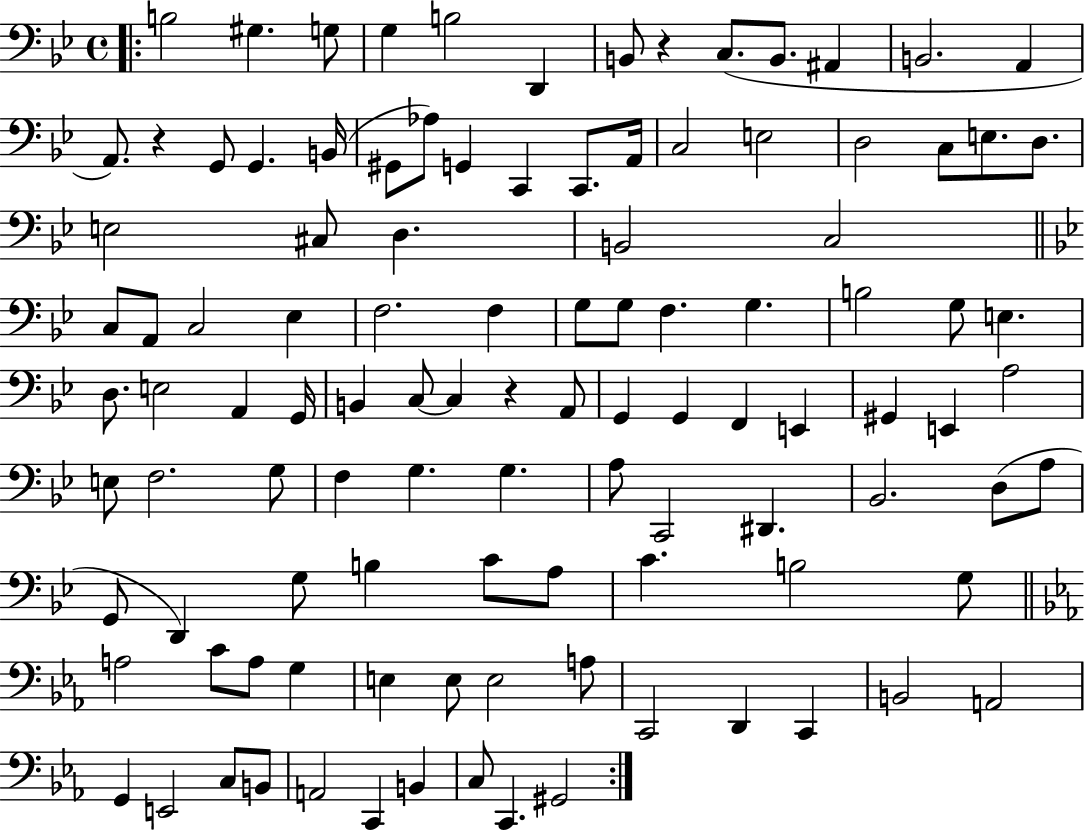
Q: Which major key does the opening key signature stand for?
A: Bb major